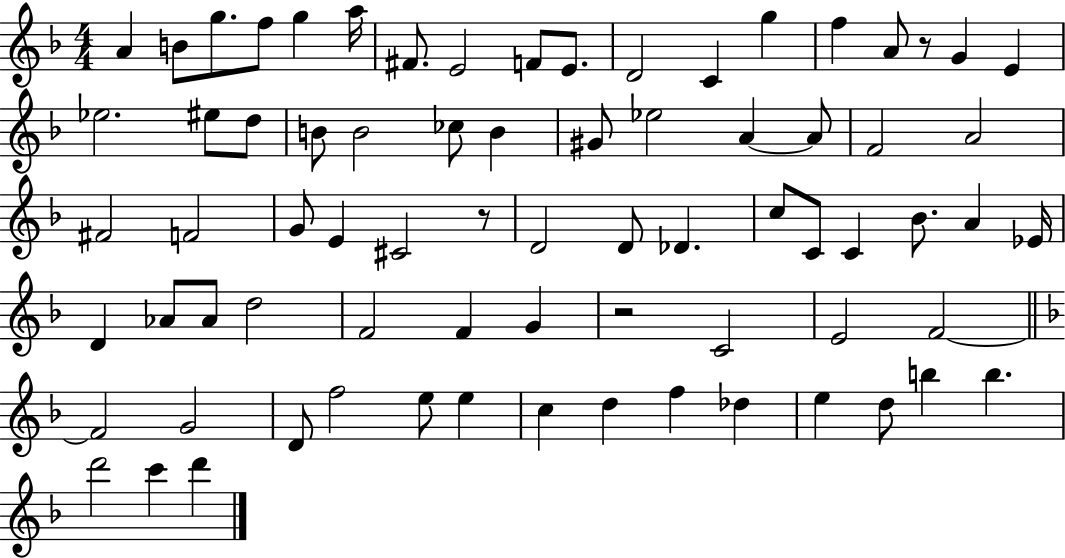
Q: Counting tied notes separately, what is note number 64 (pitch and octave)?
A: Db5